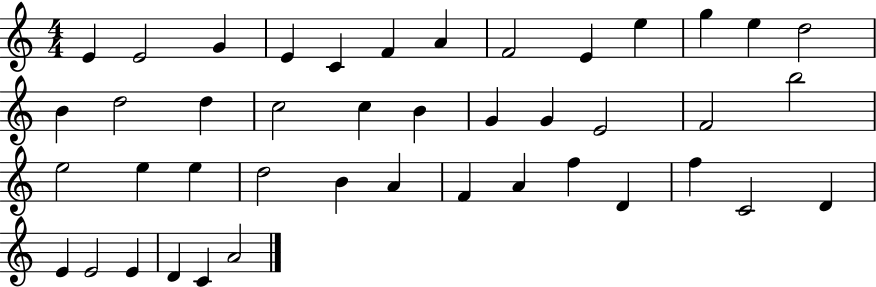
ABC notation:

X:1
T:
M:4/4
L:1/8
K:C
E2 E4 G2 | E2 C2 F2 A2 | F4 E2 e2 | g2 e2 d4 |
B2 d4 d2 | c4 c2 B2 | G2 G2 E4 | F4 b4 |
e4 e2 e2 | d4 B2 A2 | F2 A2 f2 D2 | f2 C4 D2 |
E2 E4 E2 | D2 C2 A4 |]